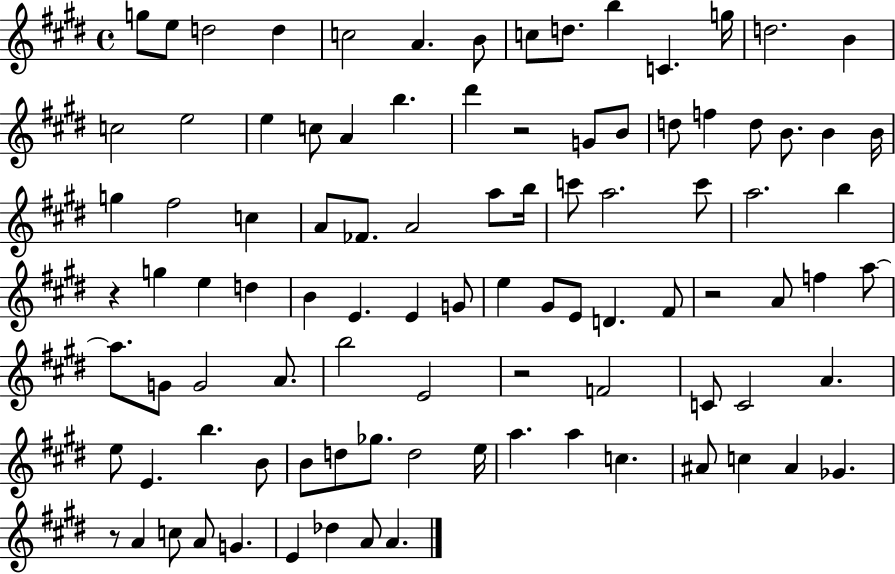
G5/e E5/e D5/h D5/q C5/h A4/q. B4/e C5/e D5/e. B5/q C4/q. G5/s D5/h. B4/q C5/h E5/h E5/q C5/e A4/q B5/q. D#6/q R/h G4/e B4/e D5/e F5/q D5/e B4/e. B4/q B4/s G5/q F#5/h C5/q A4/e Fb4/e. A4/h A5/e B5/s C6/e A5/h. C6/e A5/h. B5/q R/q G5/q E5/q D5/q B4/q E4/q. E4/q G4/e E5/q G#4/e E4/e D4/q. F#4/e R/h A4/e F5/q A5/e A5/e. G4/e G4/h A4/e. B5/h E4/h R/h F4/h C4/e C4/h A4/q. E5/e E4/q. B5/q. B4/e B4/e D5/e Gb5/e. D5/h E5/s A5/q. A5/q C5/q. A#4/e C5/q A#4/q Gb4/q. R/e A4/q C5/e A4/e G4/q. E4/q Db5/q A4/e A4/q.